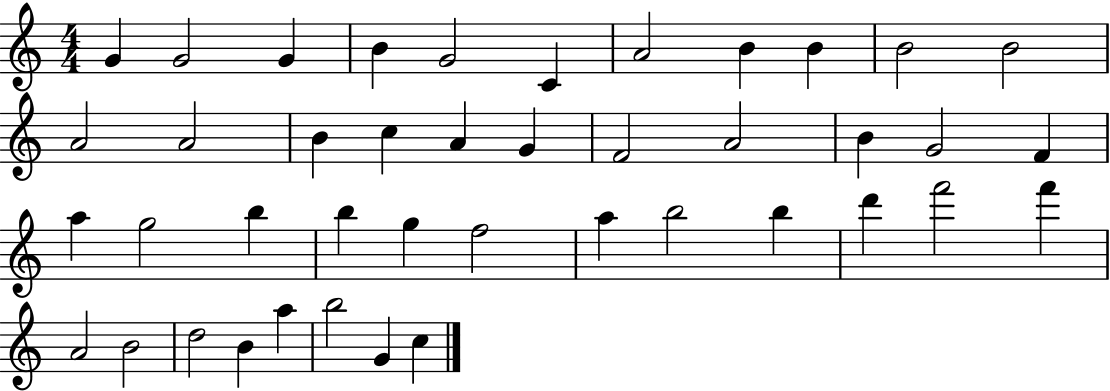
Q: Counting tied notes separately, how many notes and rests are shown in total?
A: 42